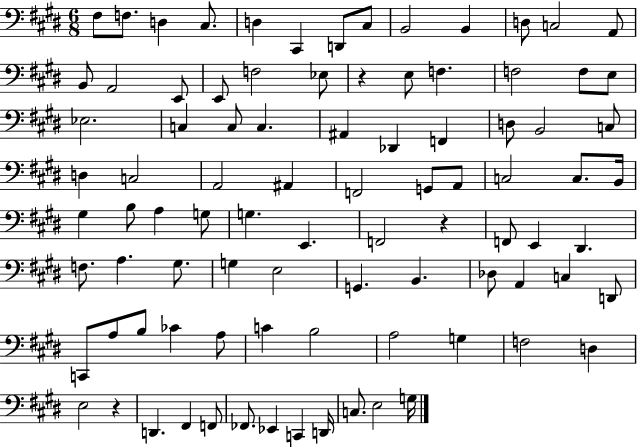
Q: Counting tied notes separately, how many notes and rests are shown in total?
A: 90